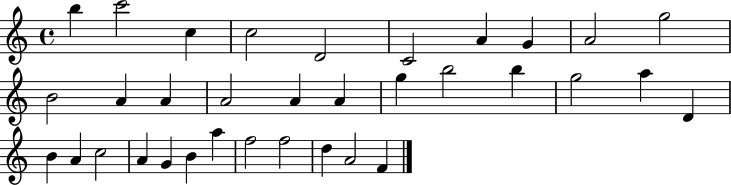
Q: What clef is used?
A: treble